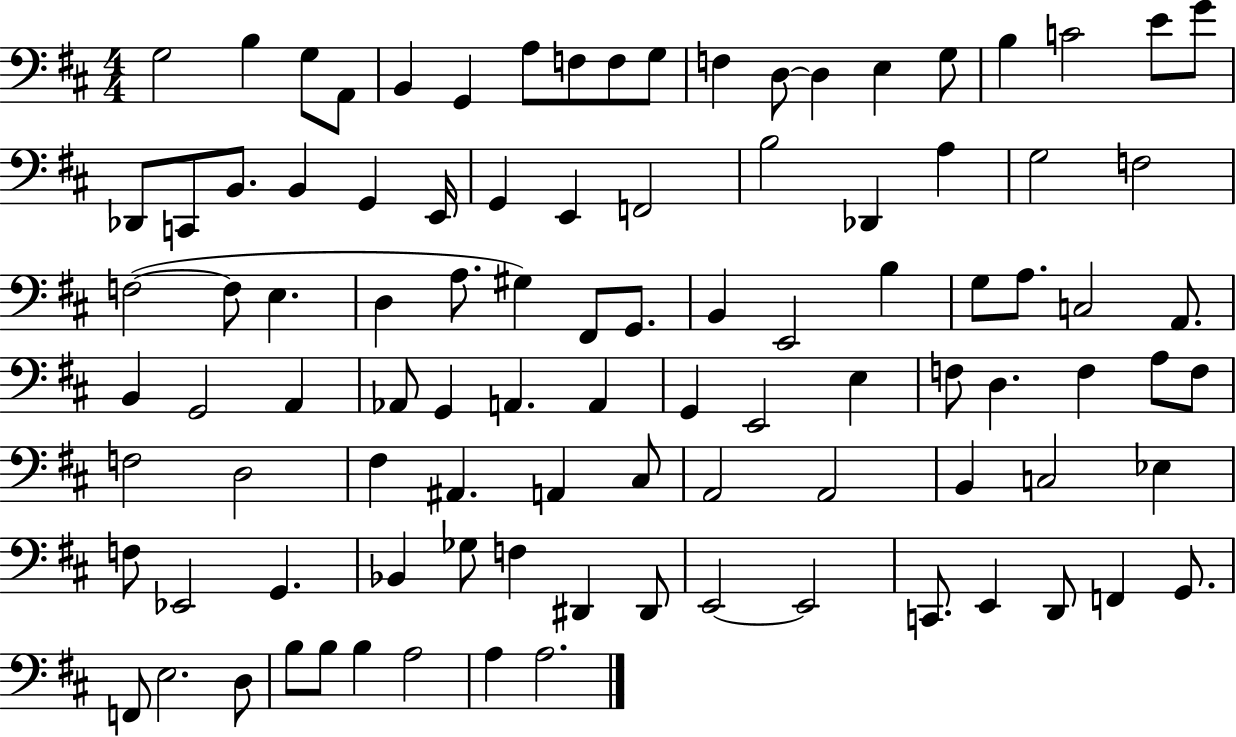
{
  \clef bass
  \numericTimeSignature
  \time 4/4
  \key d \major
  g2 b4 g8 a,8 | b,4 g,4 a8 f8 f8 g8 | f4 d8~ d4 e4 g8 | b4 c'2 e'8 g'8 | \break des,8 c,8 b,8. b,4 g,4 e,16 | g,4 e,4 f,2 | b2 des,4 a4 | g2 f2 | \break f2~( f8 e4. | d4 a8. gis4) fis,8 g,8. | b,4 e,2 b4 | g8 a8. c2 a,8. | \break b,4 g,2 a,4 | aes,8 g,4 a,4. a,4 | g,4 e,2 e4 | f8 d4. f4 a8 f8 | \break f2 d2 | fis4 ais,4. a,4 cis8 | a,2 a,2 | b,4 c2 ees4 | \break f8 ees,2 g,4. | bes,4 ges8 f4 dis,4 dis,8 | e,2~ e,2 | c,8. e,4 d,8 f,4 g,8. | \break f,8 e2. d8 | b8 b8 b4 a2 | a4 a2. | \bar "|."
}